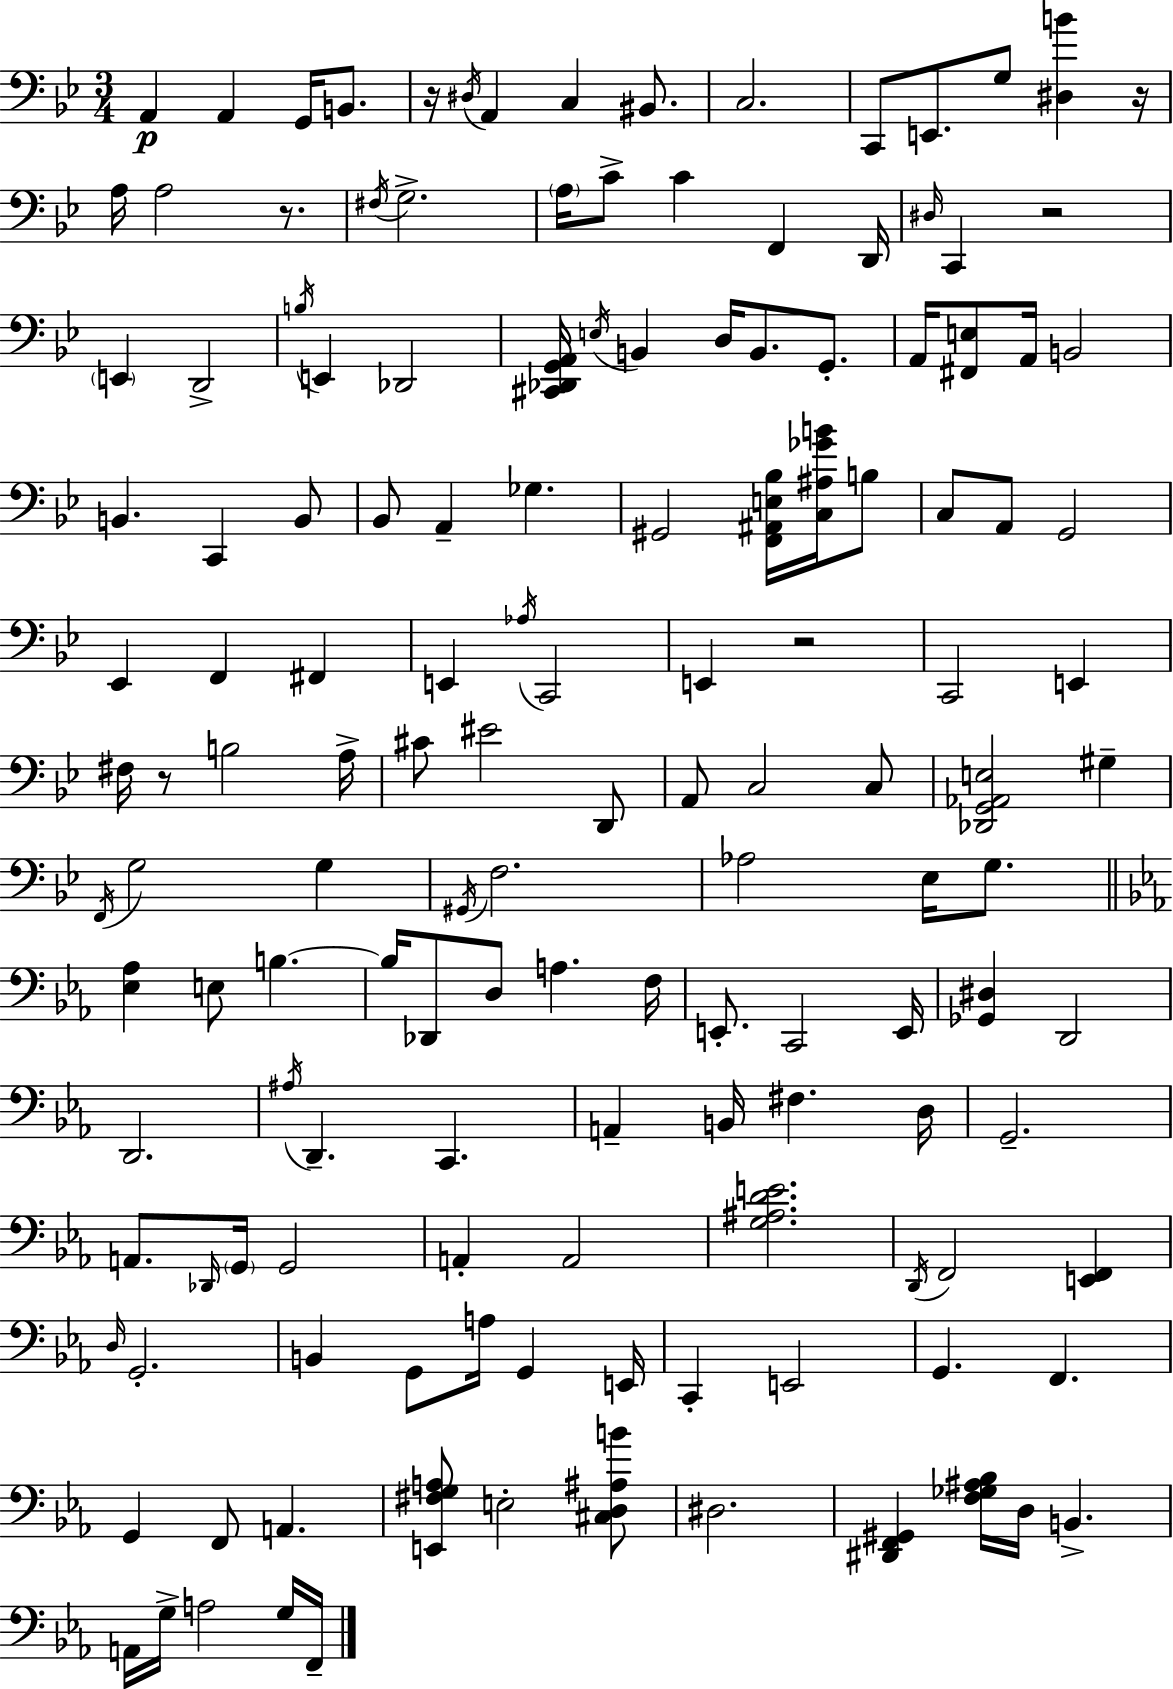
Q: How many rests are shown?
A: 6